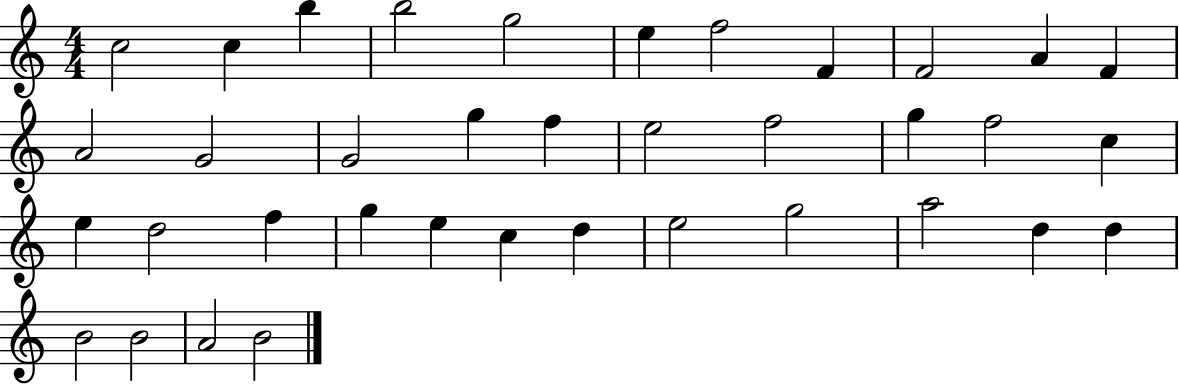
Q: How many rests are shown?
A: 0